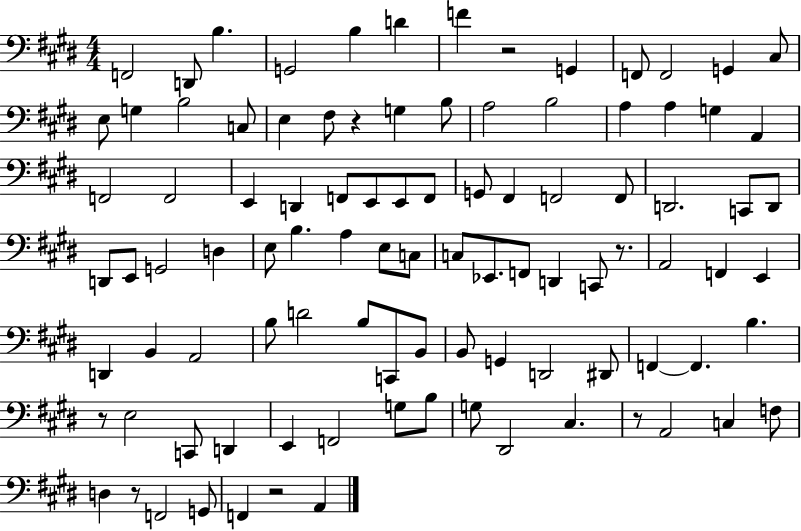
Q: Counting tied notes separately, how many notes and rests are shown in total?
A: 98